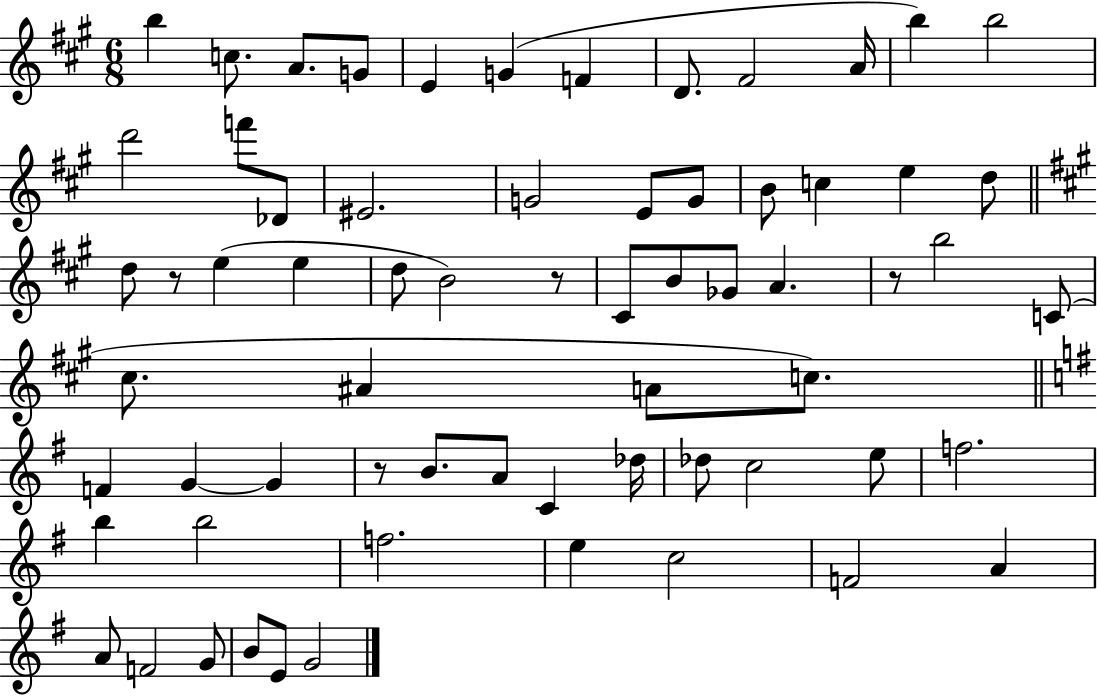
{
  \clef treble
  \numericTimeSignature
  \time 6/8
  \key a \major
  b''4 c''8. a'8. g'8 | e'4 g'4( f'4 | d'8. fis'2 a'16 | b''4) b''2 | \break d'''2 f'''8 des'8 | eis'2. | g'2 e'8 g'8 | b'8 c''4 e''4 d''8 | \break \bar "||" \break \key a \major d''8 r8 e''4( e''4 | d''8 b'2) r8 | cis'8 b'8 ges'8 a'4. | r8 b''2 c'8( | \break cis''8. ais'4 a'8 c''8.) | \bar "||" \break \key e \minor f'4 g'4~ g'4 | r8 b'8. a'8 c'4 des''16 | des''8 c''2 e''8 | f''2. | \break b''4 b''2 | f''2. | e''4 c''2 | f'2 a'4 | \break a'8 f'2 g'8 | b'8 e'8 g'2 | \bar "|."
}